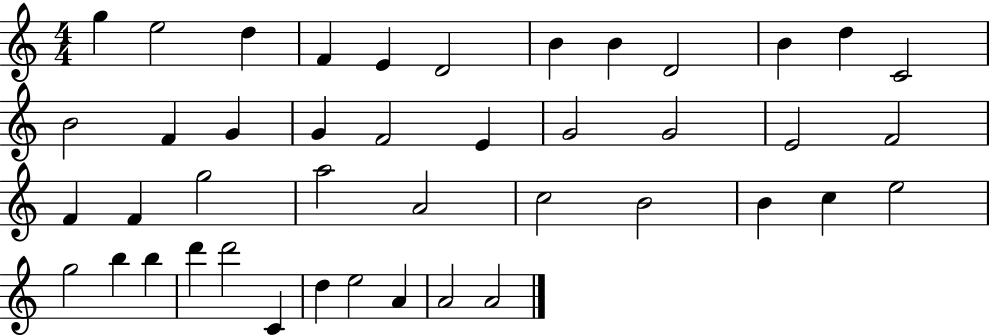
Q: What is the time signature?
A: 4/4